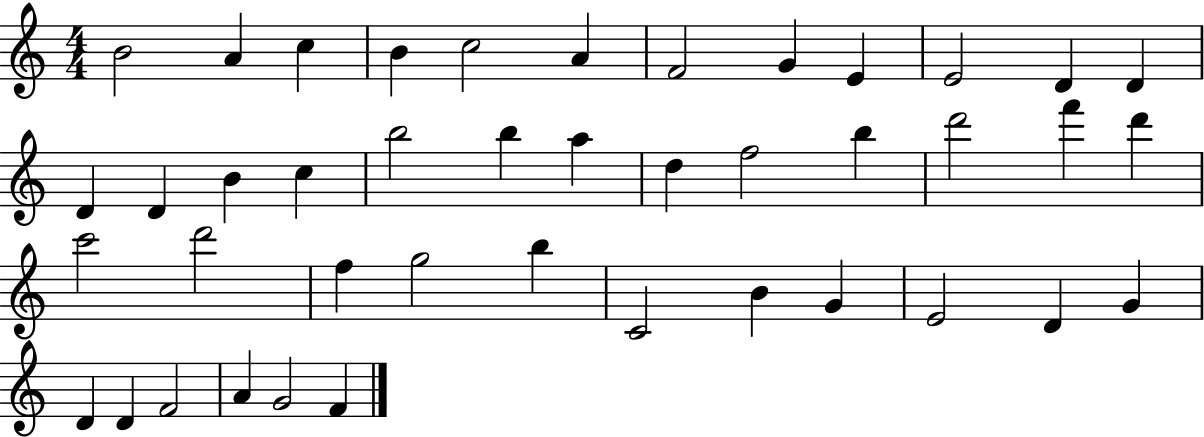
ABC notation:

X:1
T:
M:4/4
L:1/8
K:C
B4 A2 c2 | B2 c4 A2 | F4 G2 E2 | E4 D2 D2 |
D2 D2 B2 c2 | b4 b2 a2 | d2 f4 b2 | d'4 f'2 d'2 |
c'4 d'4 | f2 g4 b2 | C4 B2 G2 | E4 D2 G2 |
D2 D2 F4 | A2 G4 F2 |]